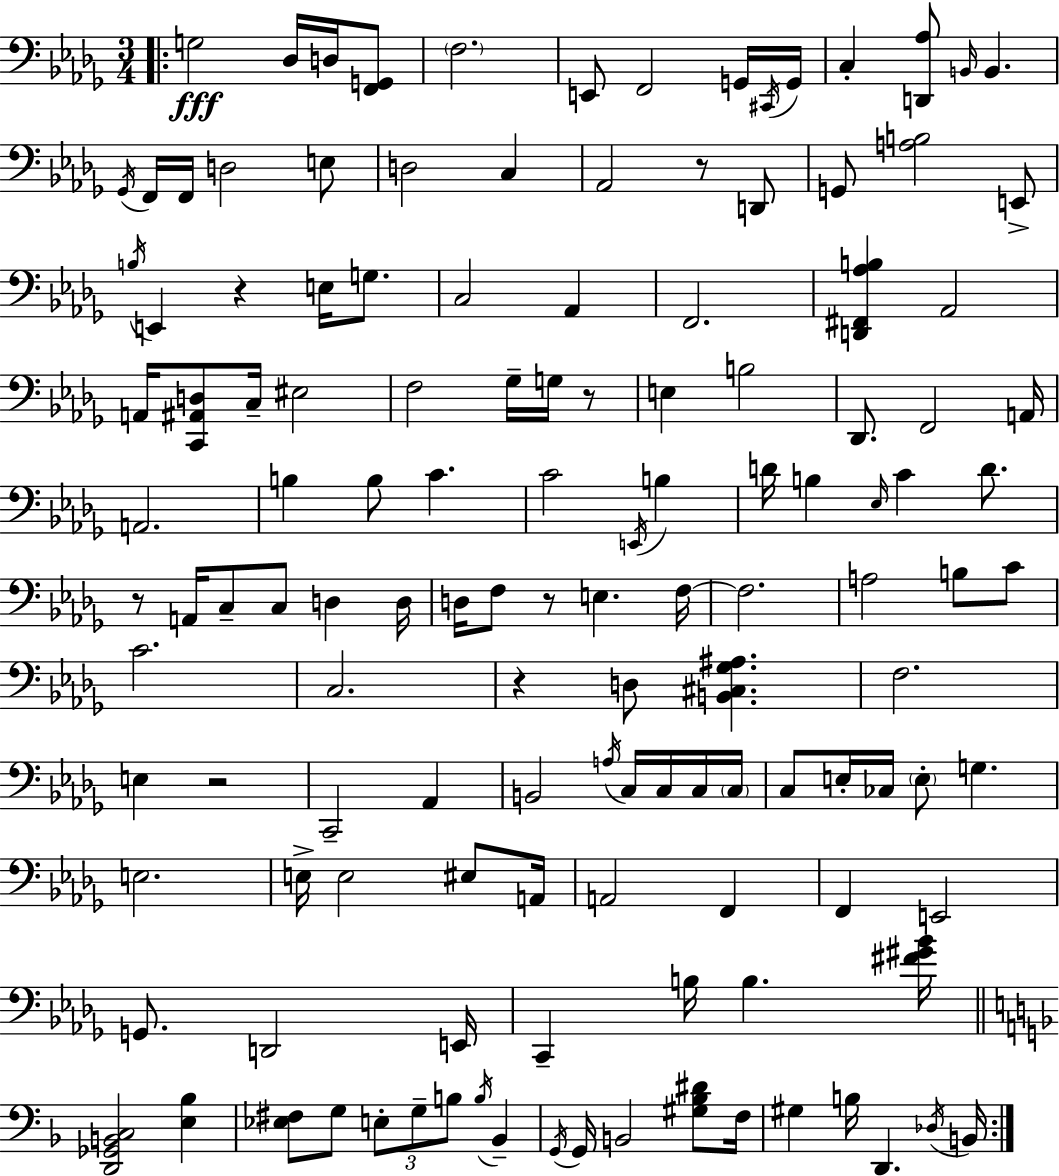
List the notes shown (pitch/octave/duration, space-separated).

G3/h Db3/s D3/s [F2,G2]/e F3/h. E2/e F2/h G2/s {C#2/s} G2/s C3/q [D2,Ab3]/e {B2/s} B2/q. {Gb2/s} F2/s F2/s D3/h E3/e D3/h C3/q Ab2/h R/e D2/e G2/e [A3,B3]/h E2/e {B3/s} E2/q R/q E3/s G3/e. C3/h Ab2/q F2/h. [D2,F#2,Ab3,B3]/q Ab2/h A2/s [C2,A#2,D3]/e C3/s E#3/h F3/h Gb3/s G3/s R/e E3/q B3/h Db2/e. F2/h A2/s A2/h. B3/q B3/e C4/q. C4/h {E2/s} B3/q D4/s B3/q {Eb3/s} C4/q D4/e. R/e A2/s C3/e C3/e D3/q D3/s D3/s F3/e R/e E3/q. F3/s F3/h. A3/h B3/e C4/e C4/h. C3/h. R/q D3/e [B2,C#3,Gb3,A#3]/q. F3/h. E3/q R/h C2/h Ab2/q B2/h {A3/s} C3/s C3/s C3/s C3/s C3/e E3/s Cb3/s E3/e G3/q. E3/h. E3/s E3/h E#3/e A2/s A2/h F2/q F2/q E2/h G2/e. D2/h E2/s C2/q B3/s B3/q. [F#4,G#4,Bb4]/s [D2,Gb2,B2,C3]/h [E3,Bb3]/q [Eb3,F#3]/e G3/e 3(E3/e G3/e B3/e) {B3/s} Bb2/q {G2/s} G2/s B2/h [G#3,Bb3,D#4]/e F3/s G#3/q B3/s D2/q. {Db3/s} B2/s